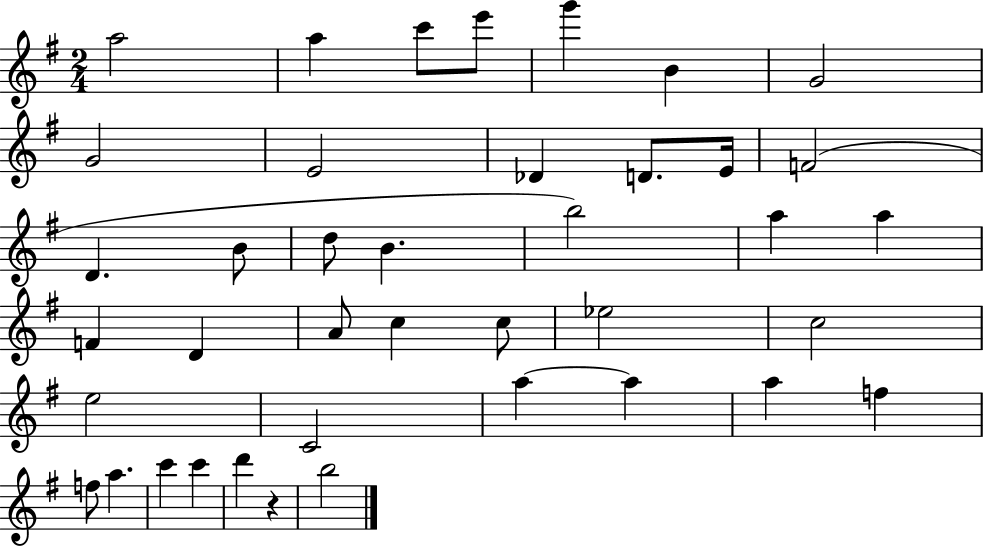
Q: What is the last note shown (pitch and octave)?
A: B5